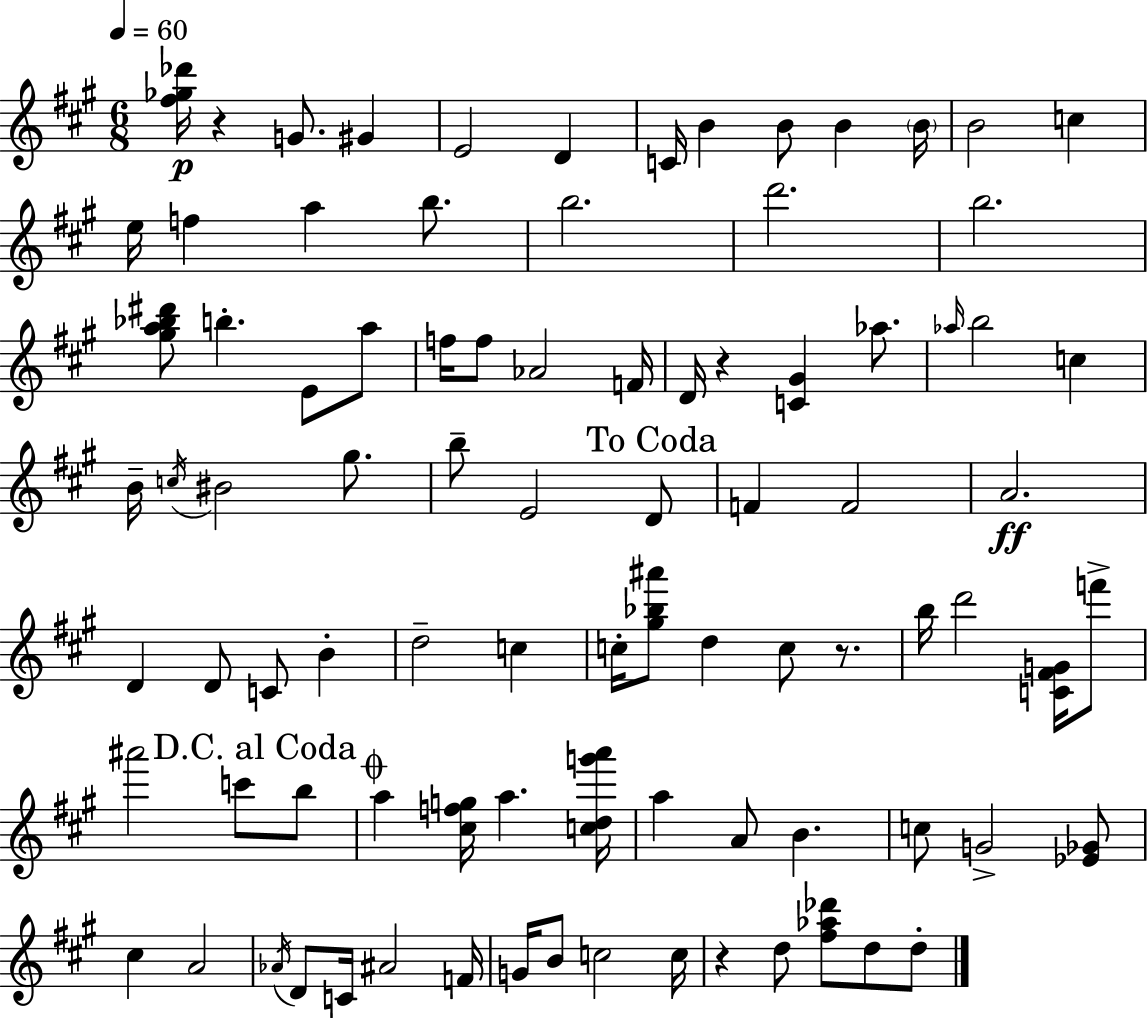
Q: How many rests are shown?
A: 4